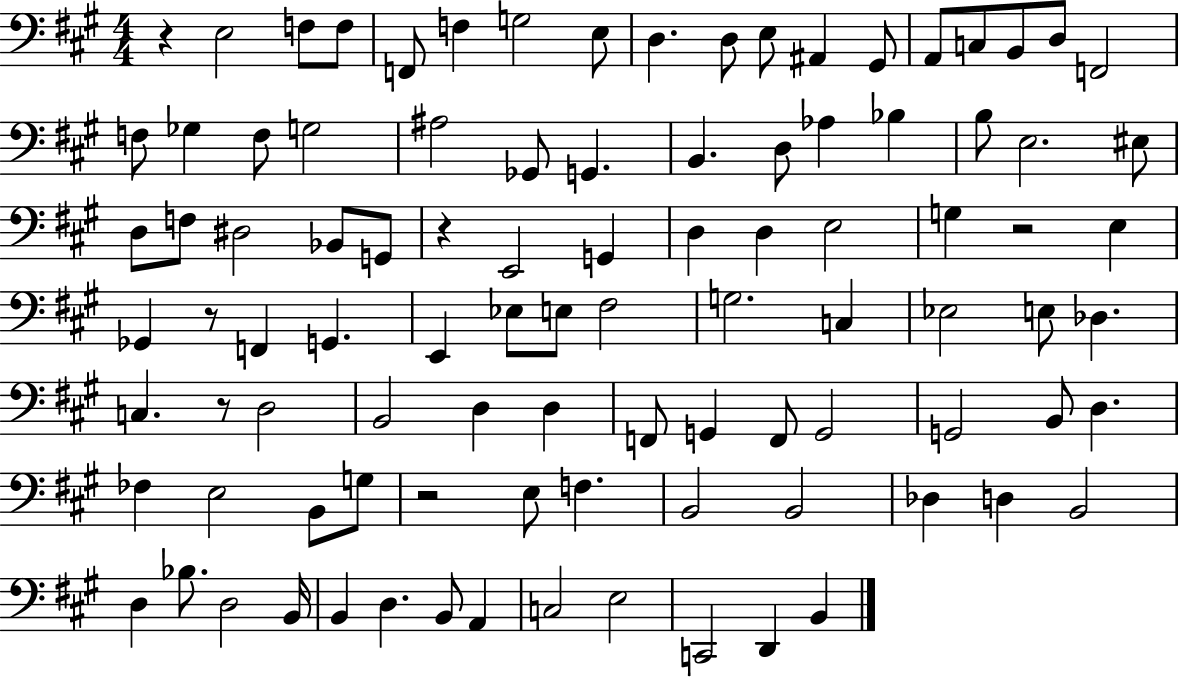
R/q E3/h F3/e F3/e F2/e F3/q G3/h E3/e D3/q. D3/e E3/e A#2/q G#2/e A2/e C3/e B2/e D3/e F2/h F3/e Gb3/q F3/e G3/h A#3/h Gb2/e G2/q. B2/q. D3/e Ab3/q Bb3/q B3/e E3/h. E#3/e D3/e F3/e D#3/h Bb2/e G2/e R/q E2/h G2/q D3/q D3/q E3/h G3/q R/h E3/q Gb2/q R/e F2/q G2/q. E2/q Eb3/e E3/e F#3/h G3/h. C3/q Eb3/h E3/e Db3/q. C3/q. R/e D3/h B2/h D3/q D3/q F2/e G2/q F2/e G2/h G2/h B2/e D3/q. Fb3/q E3/h B2/e G3/e R/h E3/e F3/q. B2/h B2/h Db3/q D3/q B2/h D3/q Bb3/e. D3/h B2/s B2/q D3/q. B2/e A2/q C3/h E3/h C2/h D2/q B2/q